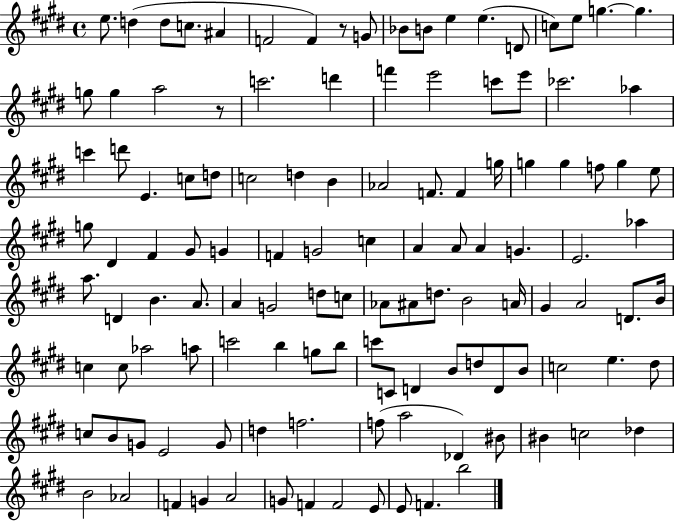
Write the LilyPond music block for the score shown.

{
  \clef treble
  \time 4/4
  \defaultTimeSignature
  \key e \major
  e''8. d''4( d''8 c''8. ais'4 | f'2 f'4) r8 g'8 | bes'8 b'8 e''4 e''4.( d'8 | c''8) e''8 g''4.~ g''4. | \break g''8 g''4 a''2 r8 | c'''2. d'''4 | f'''4 e'''2 c'''8 e'''8 | ces'''2. aes''4 | \break c'''4 d'''8 e'4. c''8 d''8 | c''2 d''4 b'4 | aes'2 f'8. f'4 g''16 | g''4 g''4 f''8 g''4 e''8 | \break g''8 dis'4 fis'4 gis'8 g'4 | f'4 g'2 c''4 | a'4 a'8 a'4 g'4. | e'2. aes''4 | \break a''8. d'4 b'4. a'8. | a'4 g'2 d''8 c''8 | aes'8 ais'8 d''8. b'2 a'16 | gis'4 a'2 d'8. b'16 | \break c''4 c''8 aes''2 a''8 | c'''2 b''4 g''8 b''8 | c'''8 c'8 d'4 b'8 d''8 d'8 b'8 | c''2 e''4. dis''8 | \break c''8 b'8 g'8 e'2 g'8 | d''4 f''2. | f''8( a''2 des'4) bis'8 | bis'4 c''2 des''4 | \break b'2 aes'2 | f'4 g'4 a'2 | g'8 f'4 f'2 e'8 | e'8 f'4. b''2 | \break \bar "|."
}